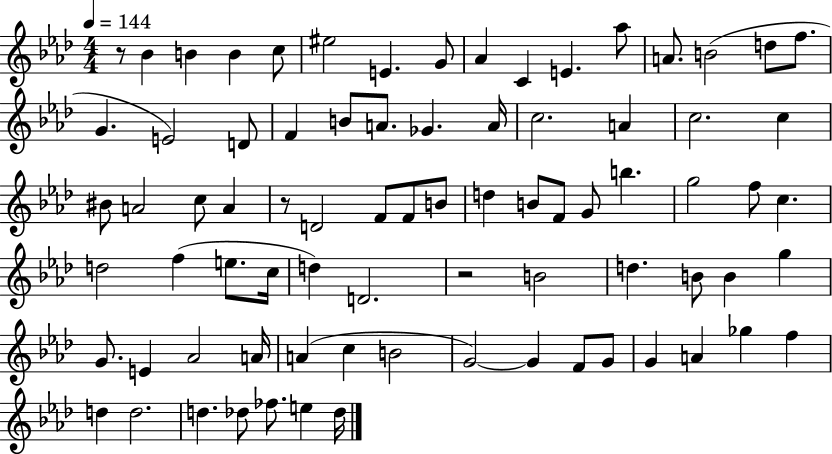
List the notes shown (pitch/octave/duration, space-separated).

R/e Bb4/q B4/q B4/q C5/e E#5/h E4/q. G4/e Ab4/q C4/q E4/q. Ab5/e A4/e. B4/h D5/e F5/e. G4/q. E4/h D4/e F4/q B4/e A4/e. Gb4/q. A4/s C5/h. A4/q C5/h. C5/q B#4/e A4/h C5/e A4/q R/e D4/h F4/e F4/e B4/e D5/q B4/e F4/e G4/e B5/q. G5/h F5/e C5/q. D5/h F5/q E5/e. C5/s D5/q D4/h. R/h B4/h D5/q. B4/e B4/q G5/q G4/e. E4/q Ab4/h A4/s A4/q C5/q B4/h G4/h G4/q F4/e G4/e G4/q A4/q Gb5/q F5/q D5/q D5/h. D5/q. Db5/e Fb5/e. E5/q Db5/s